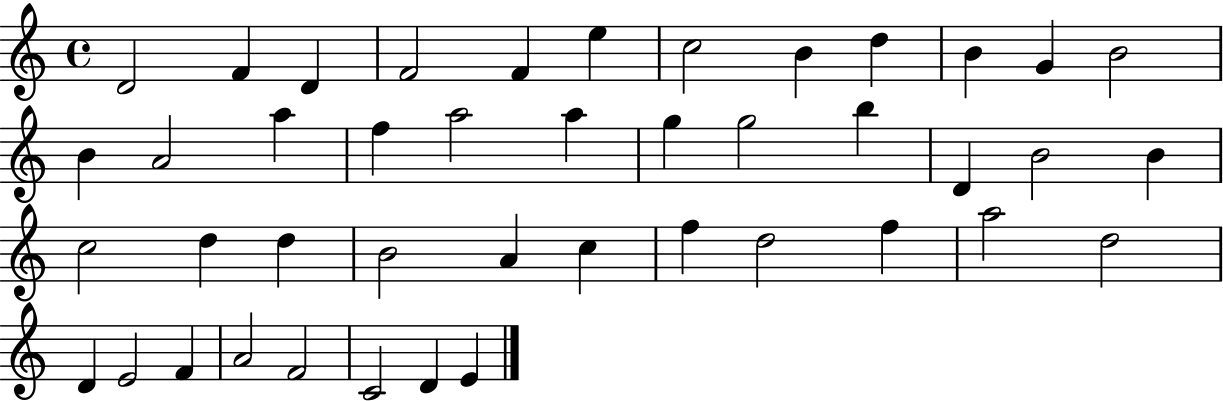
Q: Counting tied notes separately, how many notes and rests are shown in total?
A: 43